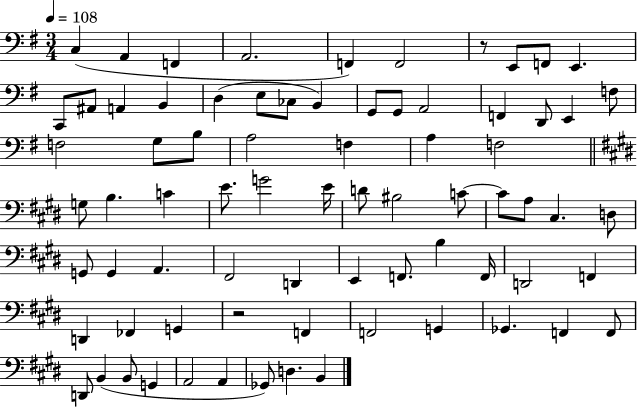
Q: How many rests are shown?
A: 2